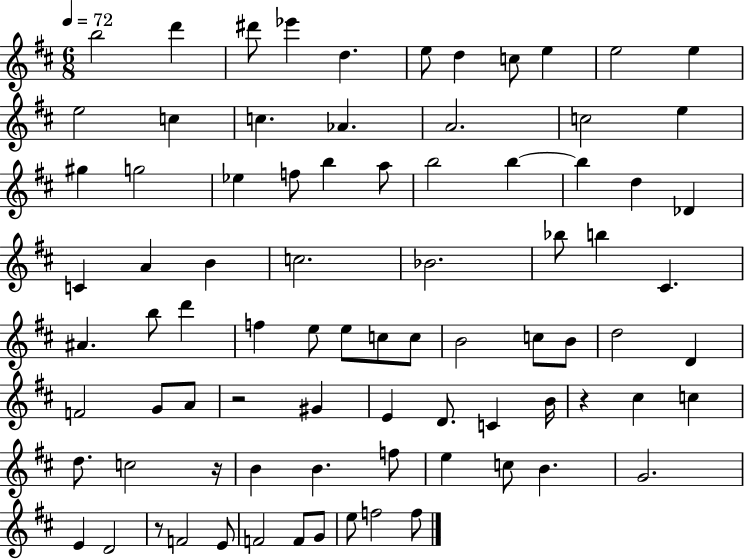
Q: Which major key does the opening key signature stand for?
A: D major